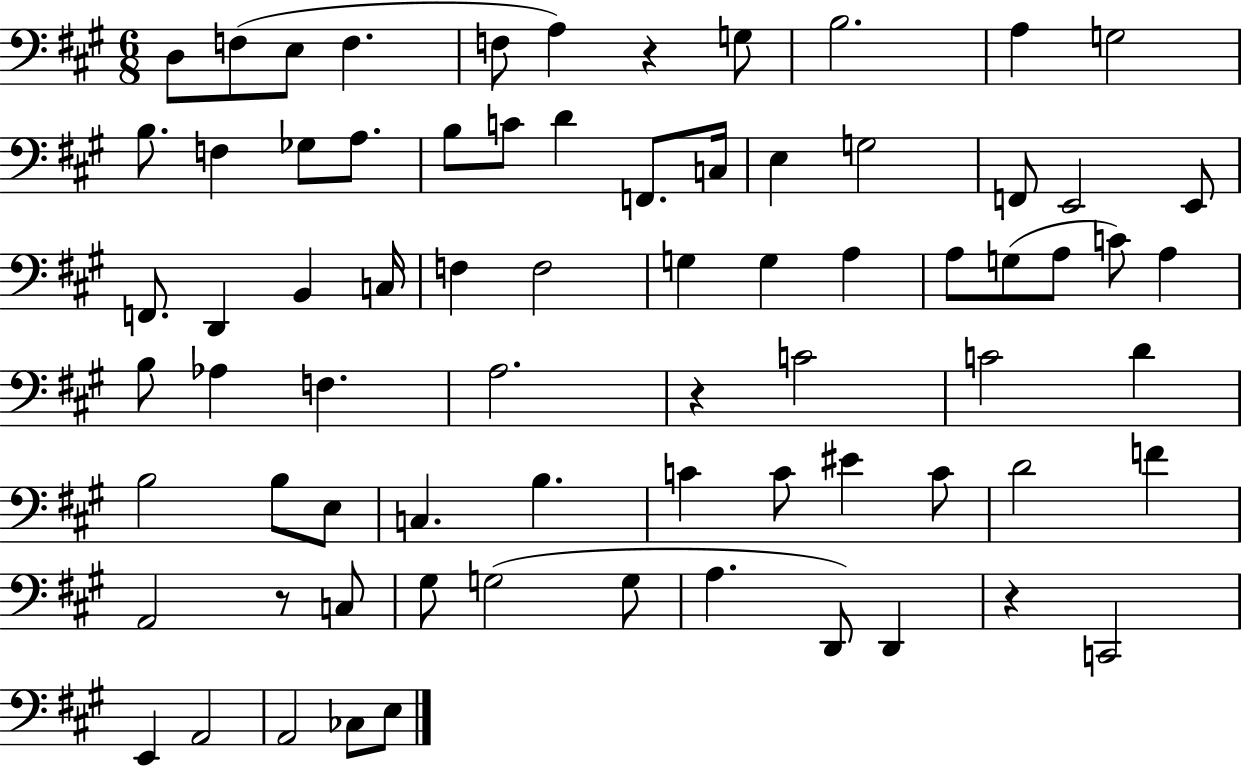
X:1
T:
M:6/8
L:1/8
K:A clef=bass
D, (=F, E, =F,3 | =F, A,2) z2 =G, | B,6 | A,2 =G,4 |
B,3/2 =F,2 _G, A,3/2 | B, =C D2 =F,,3/2 =C,/2 | E,2 =G,4 | =F,, E,,4 E,, |
=F,,3/2 D,,2 B,,2 =C,/2 | =F,2 =F,4 | =G,2 =G,2 A,2 | A, (=G, A, =C) A,2 |
B, _A,2 =F,3 | A,6 | z2 =C4 | =C4 D2 |
B,4 B, E, | =C,3 B,3 | =C2 =C ^E2 =C | D4 =F2 |
A,,4 z =C, | G, (=G,4 =G, | A,3 D,,) D,,2 | z2 =C,,4 |
E,,2 A,,4 | A,,4 _C, E, |]